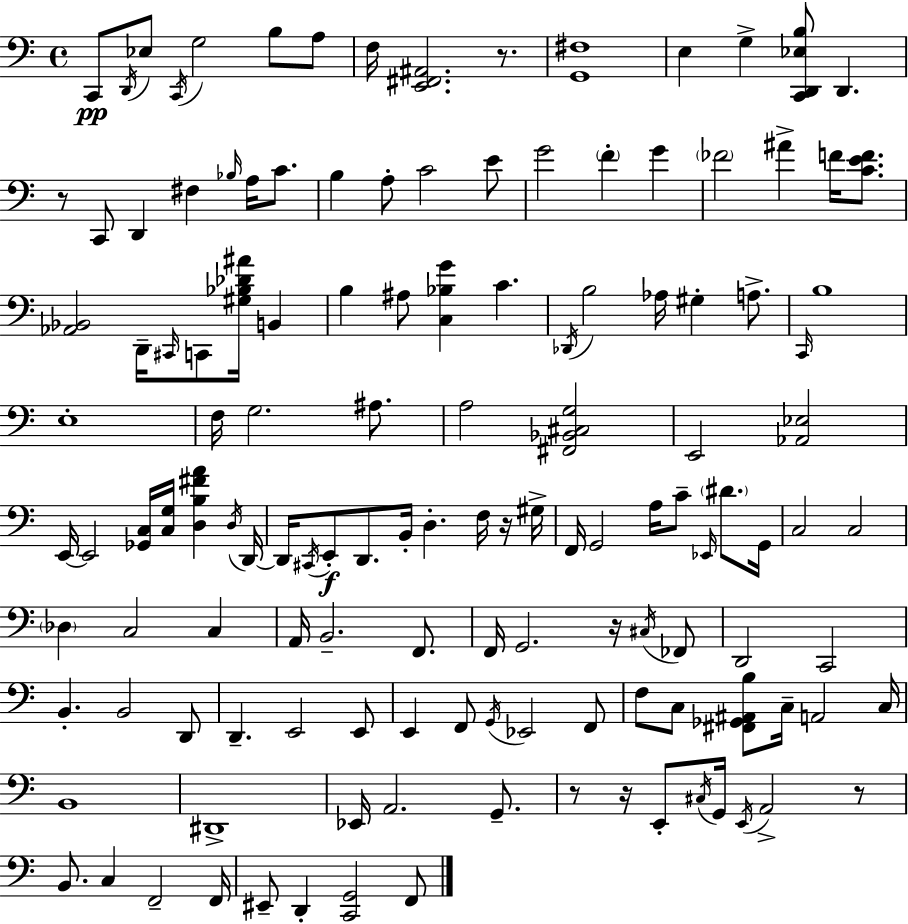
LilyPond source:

{
  \clef bass
  \time 4/4
  \defaultTimeSignature
  \key a \minor
  c,8\pp \acciaccatura { d,16 } ees8 \acciaccatura { c,16 } g2 b8 a8 | f16 <e, fis, ais,>2. r8. | <g, fis>1 | e4 g4-> <c, d, ees b>8 d,4. | \break r8 c,8 d,4 fis4 \grace { bes16 } a16 c'8. | b4 a8-. c'2 e'8 | g'2 \parenthesize f'4-. g'4 | \parenthesize fes'2 ais'4-> f'16 <c' e' f'>8. | \break <aes, bes,>2 d,16-- \grace { cis,16 } c,8 <gis bes des' ais'>16 b,4 | b4 ais8 <c bes g'>4 c'4. | \acciaccatura { des,16 } b2 aes16 gis4-. a8.-> | \grace { c,16 } b1 | \break e1-. | f16 g2. ais8. | a2 <fis, bes, cis g>2 | e,2 <aes, ees>2 | \break e,16~ e,2 <ges, c>16 <c g>16 <d b fis' a'>4 \acciaccatura { d16 } d,16~ | d,16 \acciaccatura { cis,16 } e,8-.\f d,8. b,16-. d4.-. f16 r16 gis16-> | f,16 g,2 a16 c'8-- \grace { ees,16 } \parenthesize dis'8. g,16 | c2 c2 | \break \parenthesize des4 c2 c4 | a,16 b,2.-- f,8. | f,16 g,2. r16 \acciaccatura { cis16 } fes,8 | d,2 c,2 | \break b,4.-. b,2 d,8 | d,4.-- e,2 e,8 | e,4 f,8 \acciaccatura { g,16 } ees,2 f,8 | f8 c8 <fis, ges, ais, b>8 c16-- a,2 c16 | \break b,1 | dis,1-> | ees,16 a,2. g,8.-- | r8 r16 e,8-. \acciaccatura { cis16 } g,16 \acciaccatura { e,16 } a,2-> r8 | \break b,8. c4 f,2-- f,16 | eis,8-- d,4-. <c, g,>2 f,8 | \bar "|."
}